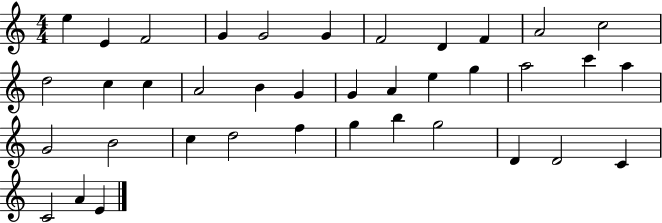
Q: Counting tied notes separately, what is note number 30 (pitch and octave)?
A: G5